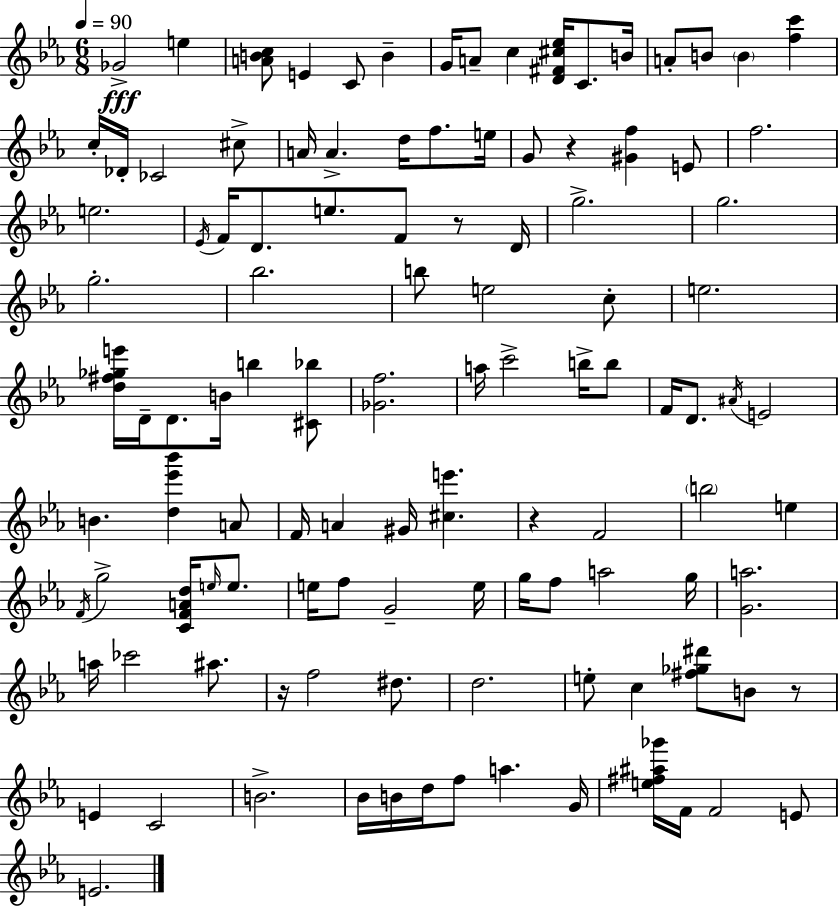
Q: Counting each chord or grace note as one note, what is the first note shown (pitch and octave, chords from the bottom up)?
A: Gb4